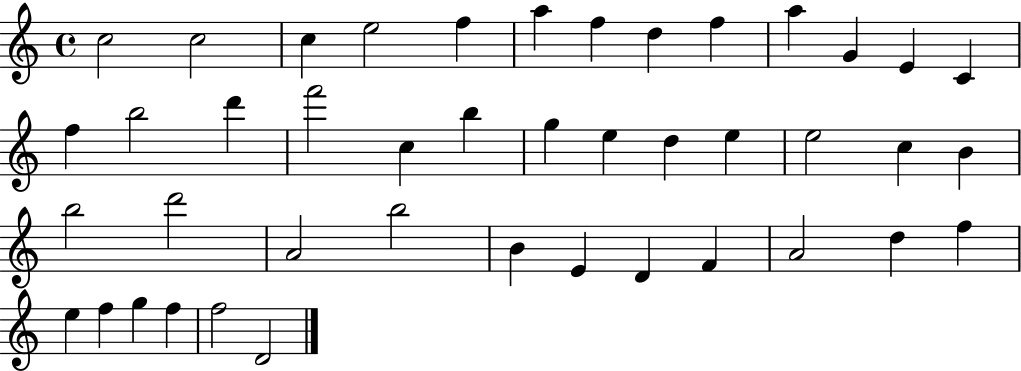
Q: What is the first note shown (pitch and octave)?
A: C5